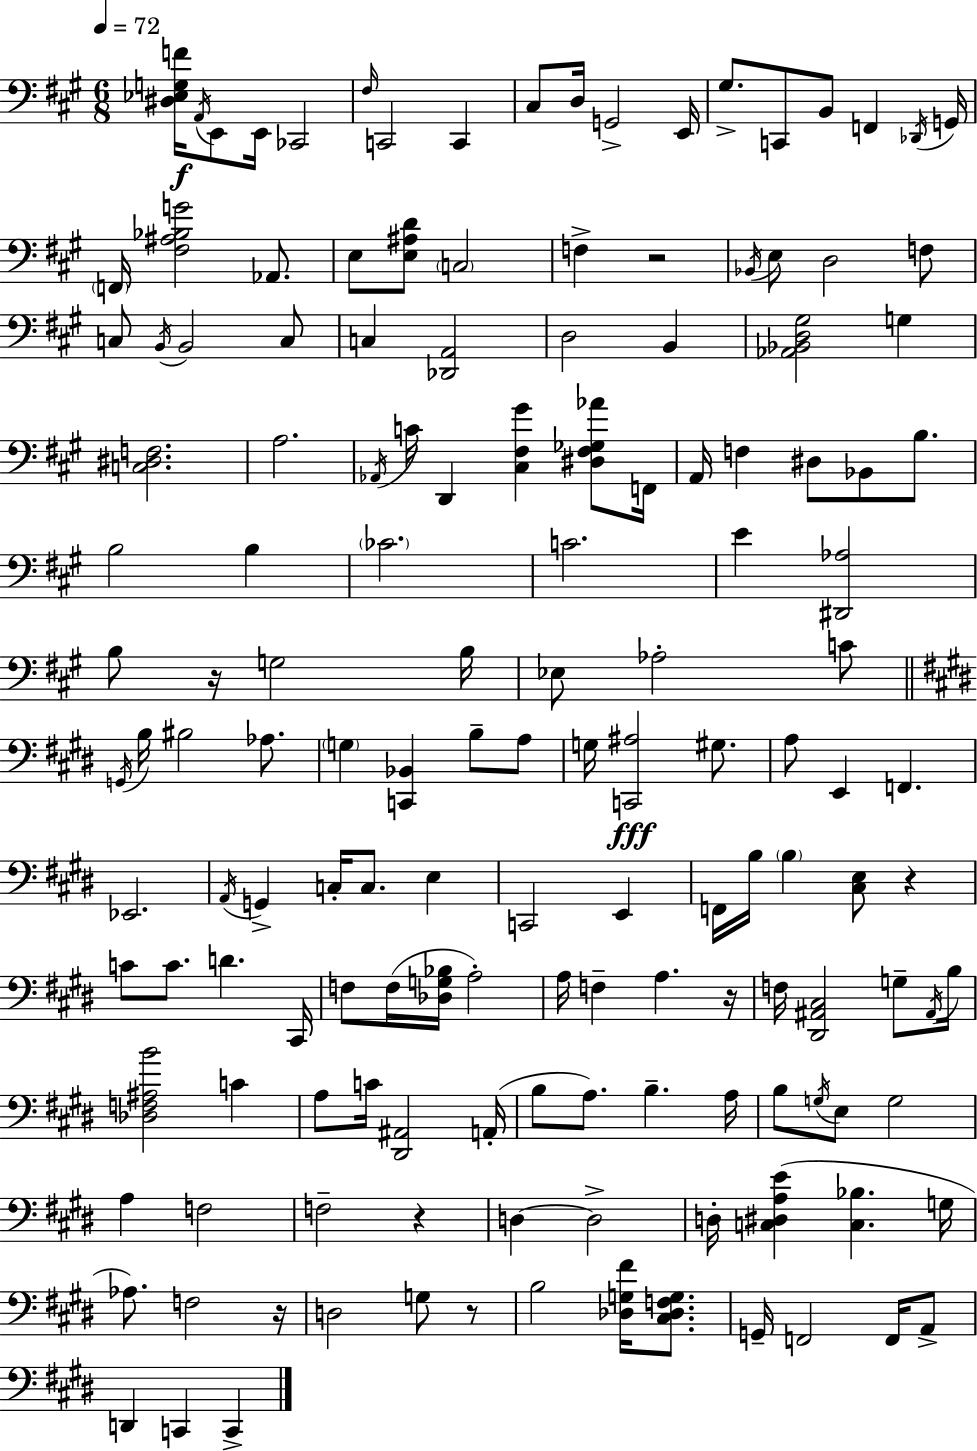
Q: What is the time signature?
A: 6/8